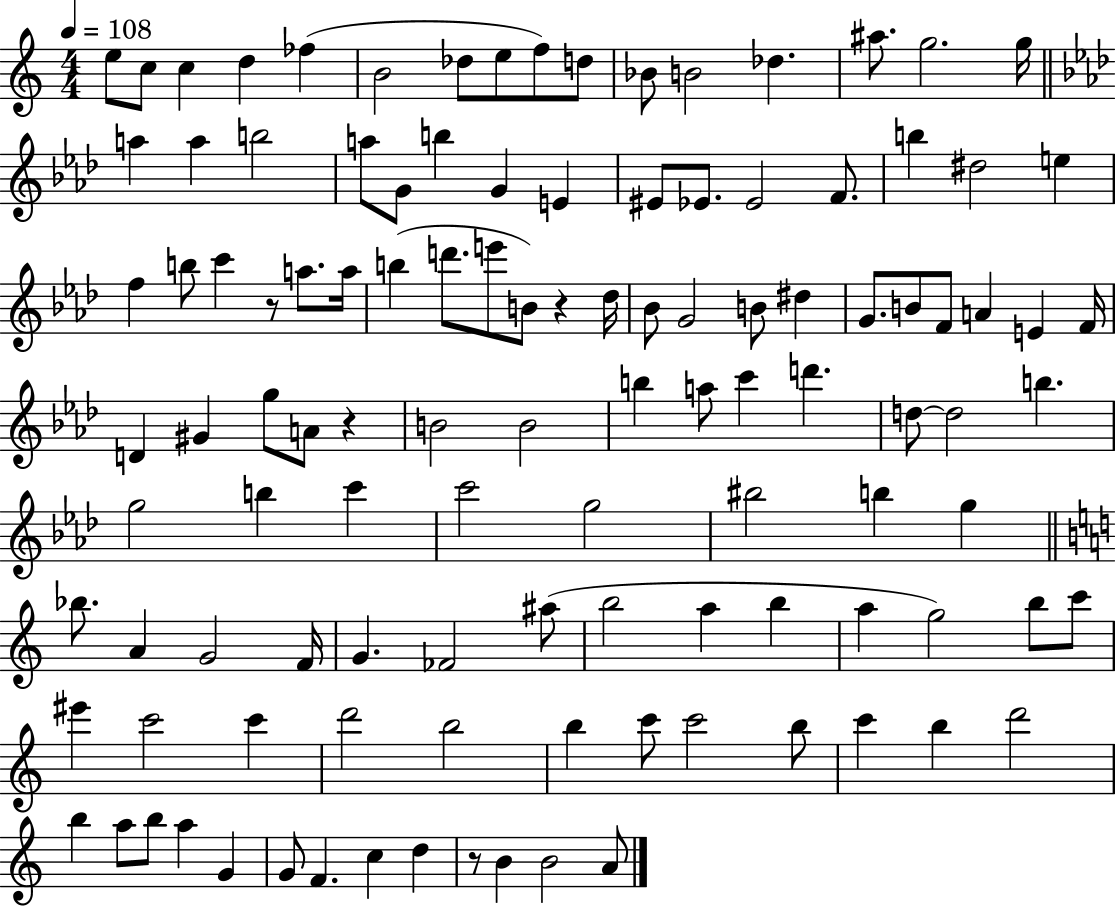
E5/e C5/e C5/q D5/q Fb5/q B4/h Db5/e E5/e F5/e D5/e Bb4/e B4/h Db5/q. A#5/e. G5/h. G5/s A5/q A5/q B5/h A5/e G4/e B5/q G4/q E4/q E#4/e Eb4/e. Eb4/h F4/e. B5/q D#5/h E5/q F5/q B5/e C6/q R/e A5/e. A5/s B5/q D6/e. E6/e B4/e R/q Db5/s Bb4/e G4/h B4/e D#5/q G4/e. B4/e F4/e A4/q E4/q F4/s D4/q G#4/q G5/e A4/e R/q B4/h B4/h B5/q A5/e C6/q D6/q. D5/e D5/h B5/q. G5/h B5/q C6/q C6/h G5/h B#5/h B5/q G5/q Bb5/e. A4/q G4/h F4/s G4/q. Fb4/h A#5/e B5/h A5/q B5/q A5/q G5/h B5/e C6/e E#6/q C6/h C6/q D6/h B5/h B5/q C6/e C6/h B5/e C6/q B5/q D6/h B5/q A5/e B5/e A5/q G4/q G4/e F4/q. C5/q D5/q R/e B4/q B4/h A4/e